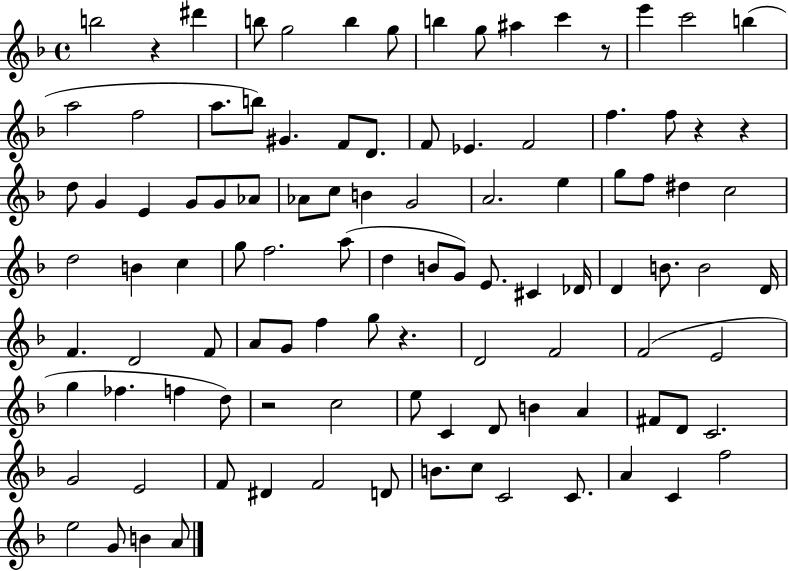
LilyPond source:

{
  \clef treble
  \time 4/4
  \defaultTimeSignature
  \key f \major
  b''2 r4 dis'''4 | b''8 g''2 b''4 g''8 | b''4 g''8 ais''4 c'''4 r8 | e'''4 c'''2 b''4( | \break a''2 f''2 | a''8. b''8) gis'4. f'8 d'8. | f'8 ees'4. f'2 | f''4. f''8 r4 r4 | \break d''8 g'4 e'4 g'8 g'8 aes'8 | aes'8 c''8 b'4 g'2 | a'2. e''4 | g''8 f''8 dis''4 c''2 | \break d''2 b'4 c''4 | g''8 f''2. a''8( | d''4 b'8 g'8) e'8. cis'4 des'16 | d'4 b'8. b'2 d'16 | \break f'4. d'2 f'8 | a'8 g'8 f''4 g''8 r4. | d'2 f'2 | f'2( e'2 | \break g''4 fes''4. f''4 d''8) | r2 c''2 | e''8 c'4 d'8 b'4 a'4 | fis'8 d'8 c'2. | \break g'2 e'2 | f'8 dis'4 f'2 d'8 | b'8. c''8 c'2 c'8. | a'4 c'4 f''2 | \break e''2 g'8 b'4 a'8 | \bar "|."
}